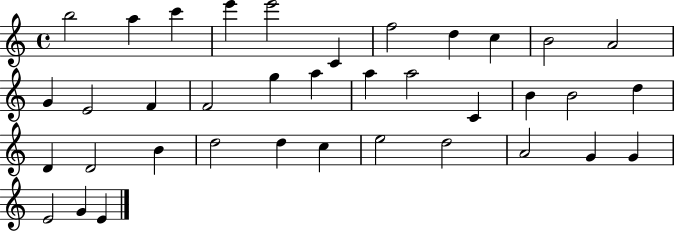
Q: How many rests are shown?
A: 0